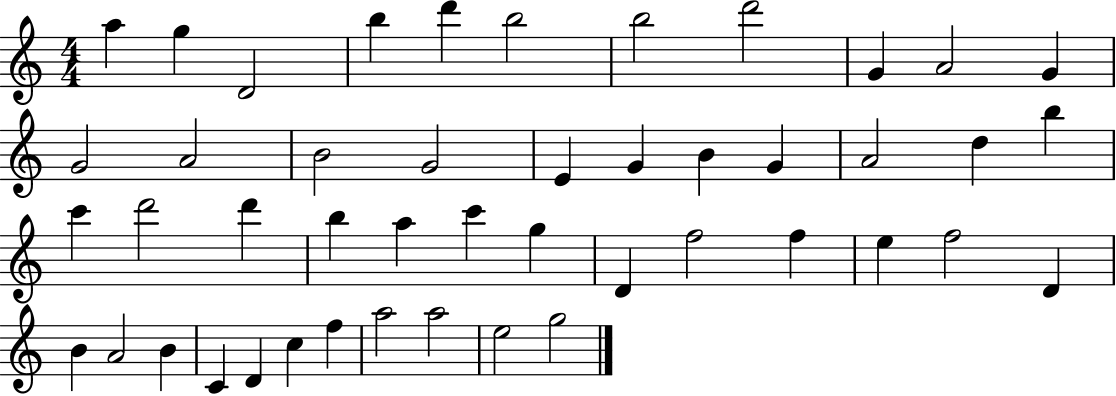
A5/q G5/q D4/h B5/q D6/q B5/h B5/h D6/h G4/q A4/h G4/q G4/h A4/h B4/h G4/h E4/q G4/q B4/q G4/q A4/h D5/q B5/q C6/q D6/h D6/q B5/q A5/q C6/q G5/q D4/q F5/h F5/q E5/q F5/h D4/q B4/q A4/h B4/q C4/q D4/q C5/q F5/q A5/h A5/h E5/h G5/h